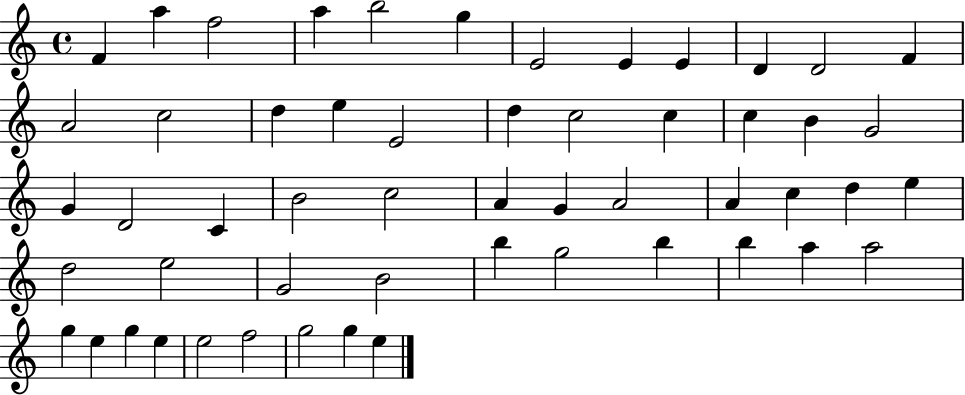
X:1
T:
M:C
L:1/8
K:C
F2 a2 f4 | a2 b4 g2 | E4 E2 E2 | D2 D4 F2 |
A4 c4 | d2 e2 E4 | d2 c4 c2 | c2 B2 G4 |
G2 D4 C2 | B4 c4 | A2 G2 A4 | A2 c2 d2 e2 |
d4 e4 | G4 B4 | b2 g4 b2 | b2 a2 a4 |
g2 e2 g2 e2 | e4 f4 | g4 g2 e2 |]